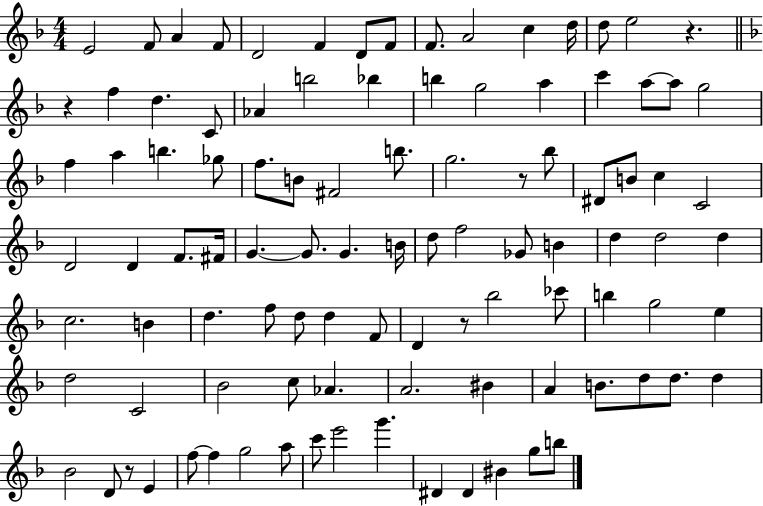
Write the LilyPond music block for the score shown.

{
  \clef treble
  \numericTimeSignature
  \time 4/4
  \key f \major
  e'2 f'8 a'4 f'8 | d'2 f'4 d'8 f'8 | f'8. a'2 c''4 d''16 | d''8 e''2 r4. | \break \bar "||" \break \key f \major r4 f''4 d''4. c'8 | aes'4 b''2 bes''4 | b''4 g''2 a''4 | c'''4 a''8~ a''8 g''2 | \break f''4 a''4 b''4. ges''8 | f''8. b'8 fis'2 b''8. | g''2. r8 bes''8 | dis'8 b'8 c''4 c'2 | \break d'2 d'4 f'8. fis'16 | g'4.~ g'8. g'4. b'16 | d''8 f''2 ges'8 b'4 | d''4 d''2 d''4 | \break c''2. b'4 | d''4. f''8 d''8 d''4 f'8 | d'4 r8 bes''2 ces'''8 | b''4 g''2 e''4 | \break d''2 c'2 | bes'2 c''8 aes'4. | a'2. bis'4 | a'4 b'8. d''8 d''8. d''4 | \break bes'2 d'8 r8 e'4 | f''8~ f''4 g''2 a''8 | c'''8 e'''2 g'''4. | dis'4 dis'4 bis'4 g''8 b''8 | \break \bar "|."
}